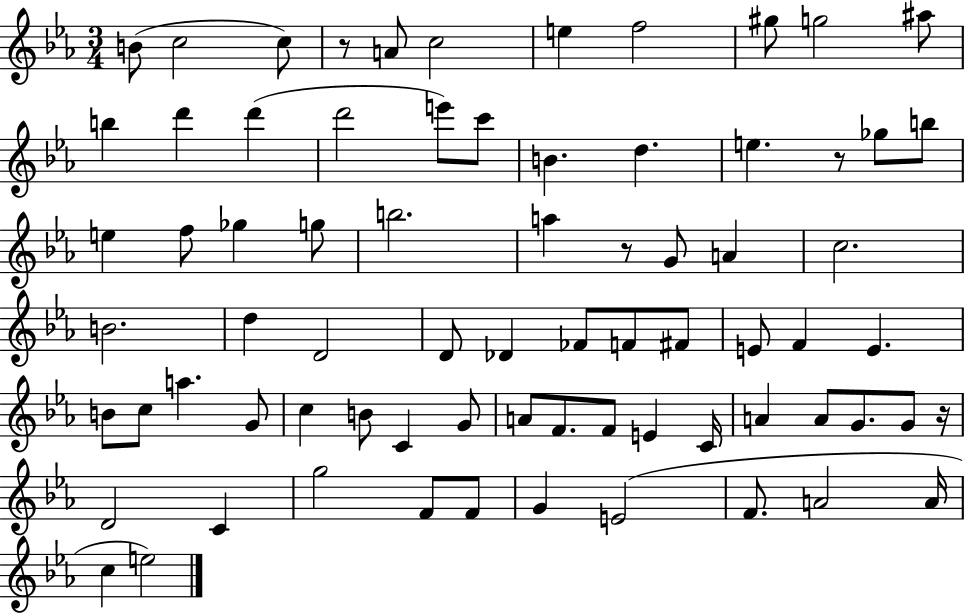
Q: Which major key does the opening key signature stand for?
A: Eb major